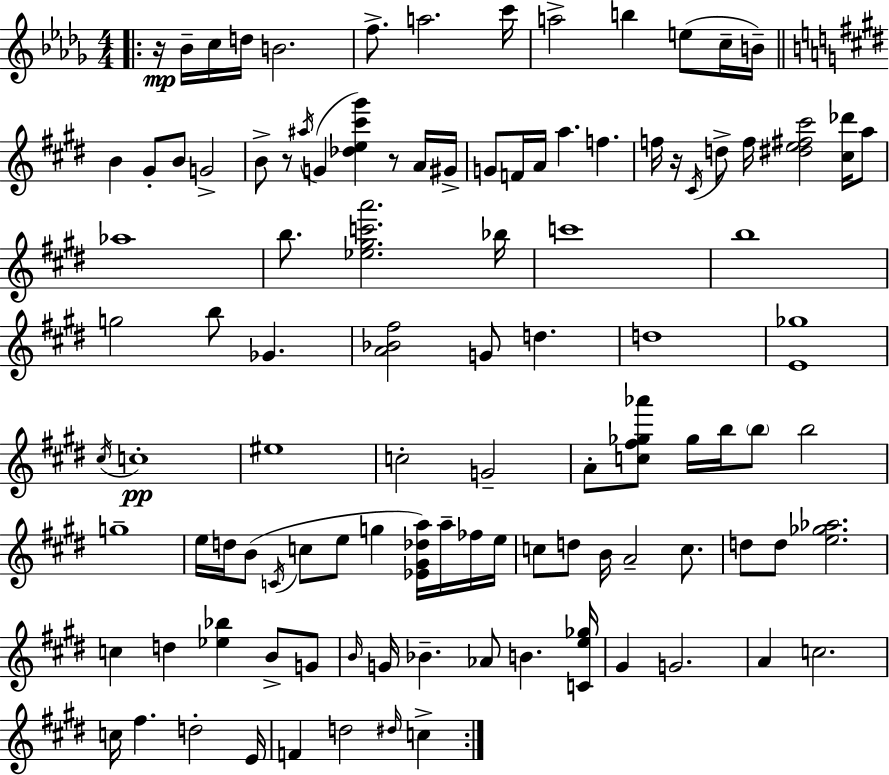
{
  \clef treble
  \numericTimeSignature
  \time 4/4
  \key bes \minor
  \repeat volta 2 { \bar ".|:" r16\mp bes'16-- c''16 d''16 b'2. | f''8.-> a''2. c'''16 | a''2-> b''4 e''8( c''16-- b'16--) | \bar "||" \break \key e \major b'4 gis'8-. b'8 g'2-> | b'8-> r8 \acciaccatura { ais''16 }( g'4 <des'' e'' cis''' gis'''>4) r8 a'16 gis'16-> | g'8 f'16 a'16 a''4. f''4. | f''16 r16 \acciaccatura { cis'16 } d''8-> f''16 <dis'' e'' fis'' cis'''>2 <cis'' des'''>16 a''8 | \break aes''1 | b''8. <ees'' gis'' c''' a'''>2. bes''16 | c'''1 | b''1 | \break g''2 b''8 ges'4. | <a' bes' fis''>2 g'8 d''4. | d''1 | <e' ges''>1 | \break \acciaccatura { cis''16 } c''1-.\pp | eis''1 | c''2-. g'2-- | a'8-. <c'' fis'' ges'' aes'''>8 ges''16 b''16 \parenthesize b''8 b''2 | \break g''1-- | e''16 d''16 b'8( \acciaccatura { c'16 } c''8 e''8 g''4 <ees' gis' des'' a''>16) a''16-- fes''16 e''16 | c''8 d''8 b'16 a'2-- c''8. | d''8 d''8 <e'' ges'' aes''>2. | \break c''4 d''4 <ees'' bes''>4 b'8-> g'8 | \grace { b'16 } g'16 bes'4.-- aes'8 b'4. <c' e'' ges''>16 | gis'4 g'2. | a'4 c''2. | \break c''16 fis''4. d''2-. e'16 | f'4 d''2 \grace { dis''16 } c''4-> | }
}